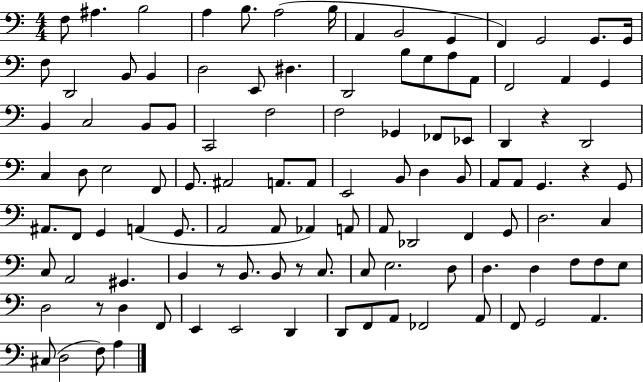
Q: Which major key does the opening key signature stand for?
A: C major